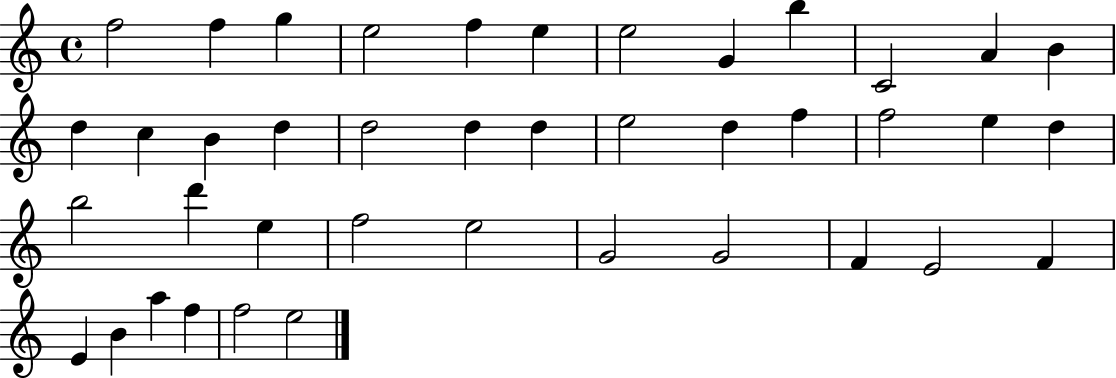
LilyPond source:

{
  \clef treble
  \time 4/4
  \defaultTimeSignature
  \key c \major
  f''2 f''4 g''4 | e''2 f''4 e''4 | e''2 g'4 b''4 | c'2 a'4 b'4 | \break d''4 c''4 b'4 d''4 | d''2 d''4 d''4 | e''2 d''4 f''4 | f''2 e''4 d''4 | \break b''2 d'''4 e''4 | f''2 e''2 | g'2 g'2 | f'4 e'2 f'4 | \break e'4 b'4 a''4 f''4 | f''2 e''2 | \bar "|."
}